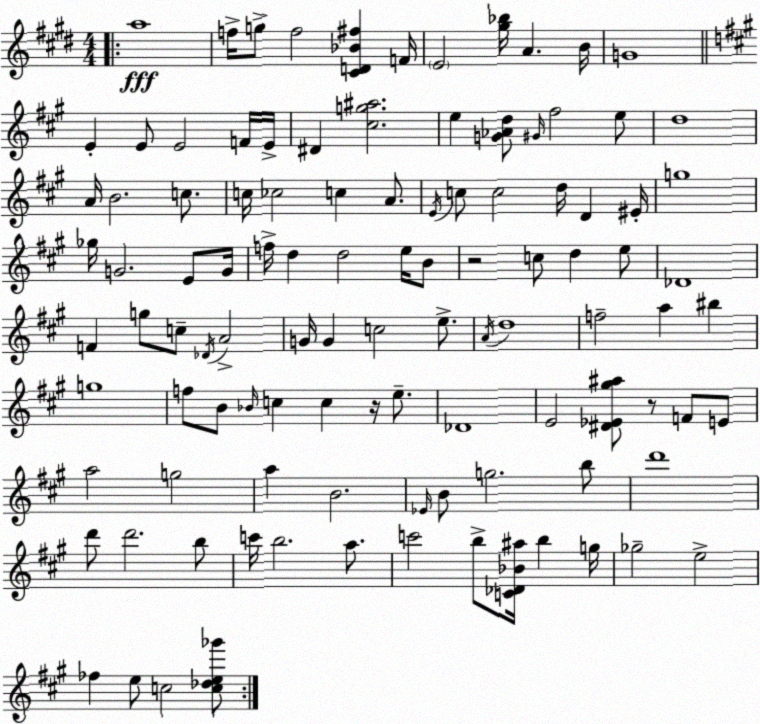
X:1
T:
M:4/4
L:1/8
K:E
|: !fff!a8 | !accent!=f/2 !accent!=g =f4 [C=D_B^f]2 =F/2 | E4 [g_b]/2 A3 =B/2 | =G8 ||
K:A
.E2 E E4 =F/2 !accent!E/2 | ^D2 [c=g^a]6 | e2 [=G_Ad] {^G/2} f4 e | d8 |
A/2 B6 =c3/2 | =c/2 _c4 =c2 A3/2 | {/E/2} =c =c4 d/2 D2 .^E/2 | =g8 |
_g/2 =G6 E =G/2 | !accent!=f/2 d2 d4 e/2 B | z4 =c d2 e | _D8 |
=F2 =g !tenuto!=c {/_D/2} !accent!A4 | =G/2 =G2 =c4 !accent!e3/2 | {/A/2} d8 | !tenuto!=f4 a2 ^b2 |
=g8 | =f B {_B/2} =c2 =c2 z/2 !tenuto!e3/2 | _D8 | E4 [^D_Eg^a] z =F =E |
a4 =g4 | a2 B6 | {_E/2} B =g6 b | d'8 |
d' d'6 b | =c'/2 b6 a3/2 | =c'4 !accent!b [=C_D_B^a]/2 =b2 =g/2 | !tenuto!_g4 !accent!e4 |
_f2 e =c4 [=c_de_g'] :|